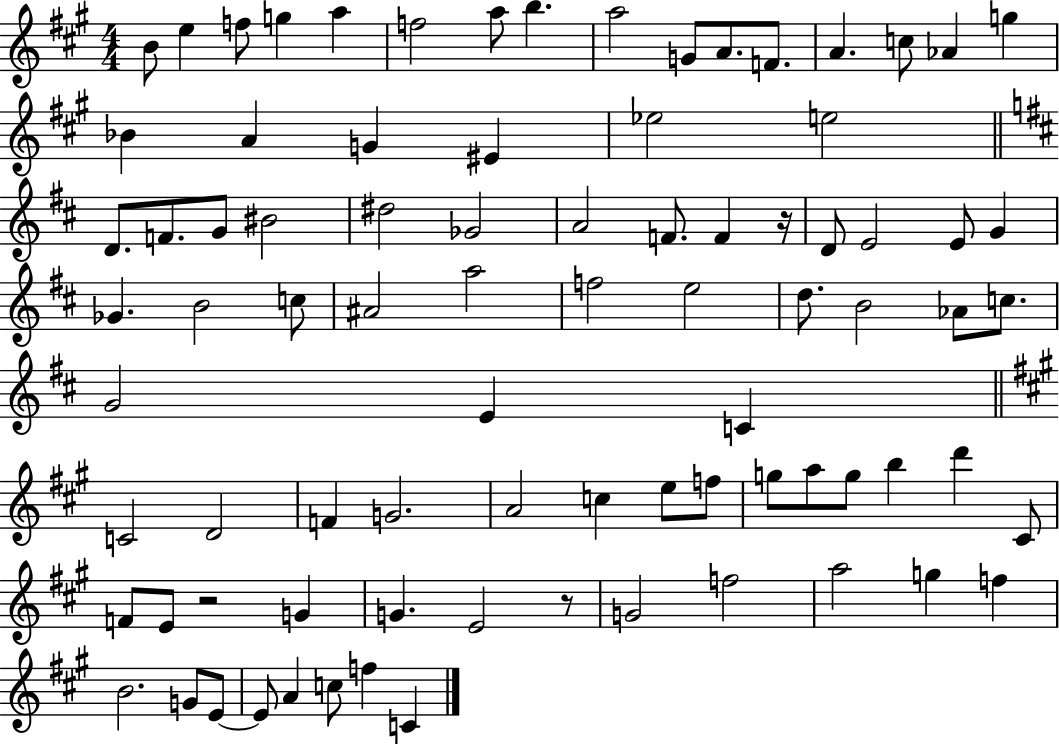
{
  \clef treble
  \numericTimeSignature
  \time 4/4
  \key a \major
  b'8 e''4 f''8 g''4 a''4 | f''2 a''8 b''4. | a''2 g'8 a'8. f'8. | a'4. c''8 aes'4 g''4 | \break bes'4 a'4 g'4 eis'4 | ees''2 e''2 | \bar "||" \break \key d \major d'8. f'8. g'8 bis'2 | dis''2 ges'2 | a'2 f'8. f'4 r16 | d'8 e'2 e'8 g'4 | \break ges'4. b'2 c''8 | ais'2 a''2 | f''2 e''2 | d''8. b'2 aes'8 c''8. | \break g'2 e'4 c'4 | \bar "||" \break \key a \major c'2 d'2 | f'4 g'2. | a'2 c''4 e''8 f''8 | g''8 a''8 g''8 b''4 d'''4 cis'8 | \break f'8 e'8 r2 g'4 | g'4. e'2 r8 | g'2 f''2 | a''2 g''4 f''4 | \break b'2. g'8 e'8~ | e'8 a'4 c''8 f''4 c'4 | \bar "|."
}